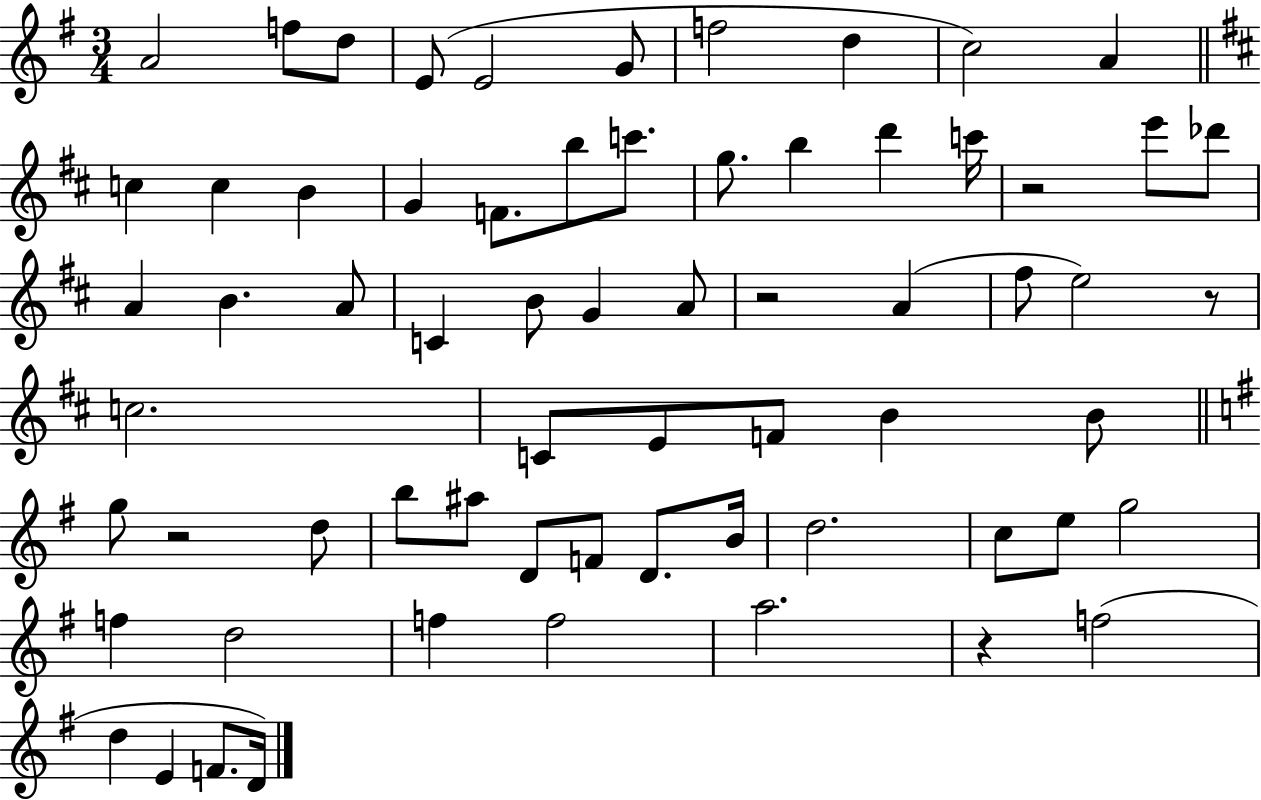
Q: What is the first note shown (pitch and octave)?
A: A4